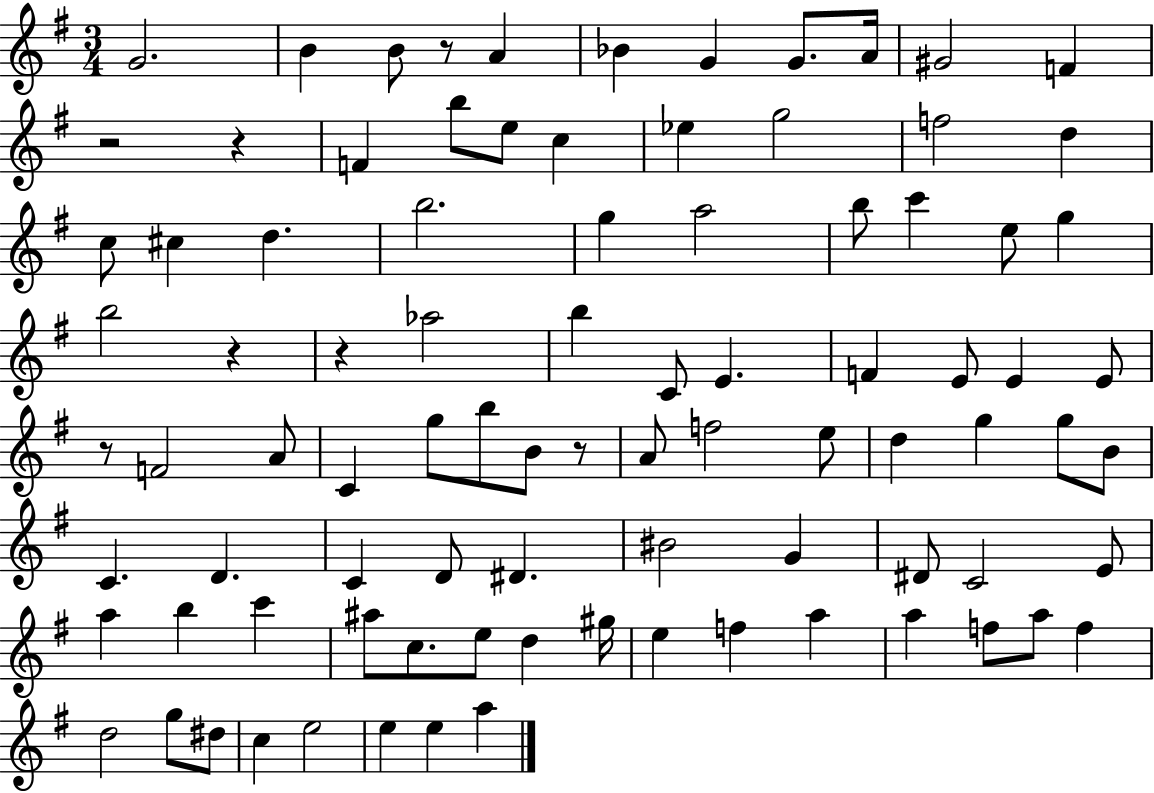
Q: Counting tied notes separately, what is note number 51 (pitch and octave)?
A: C4